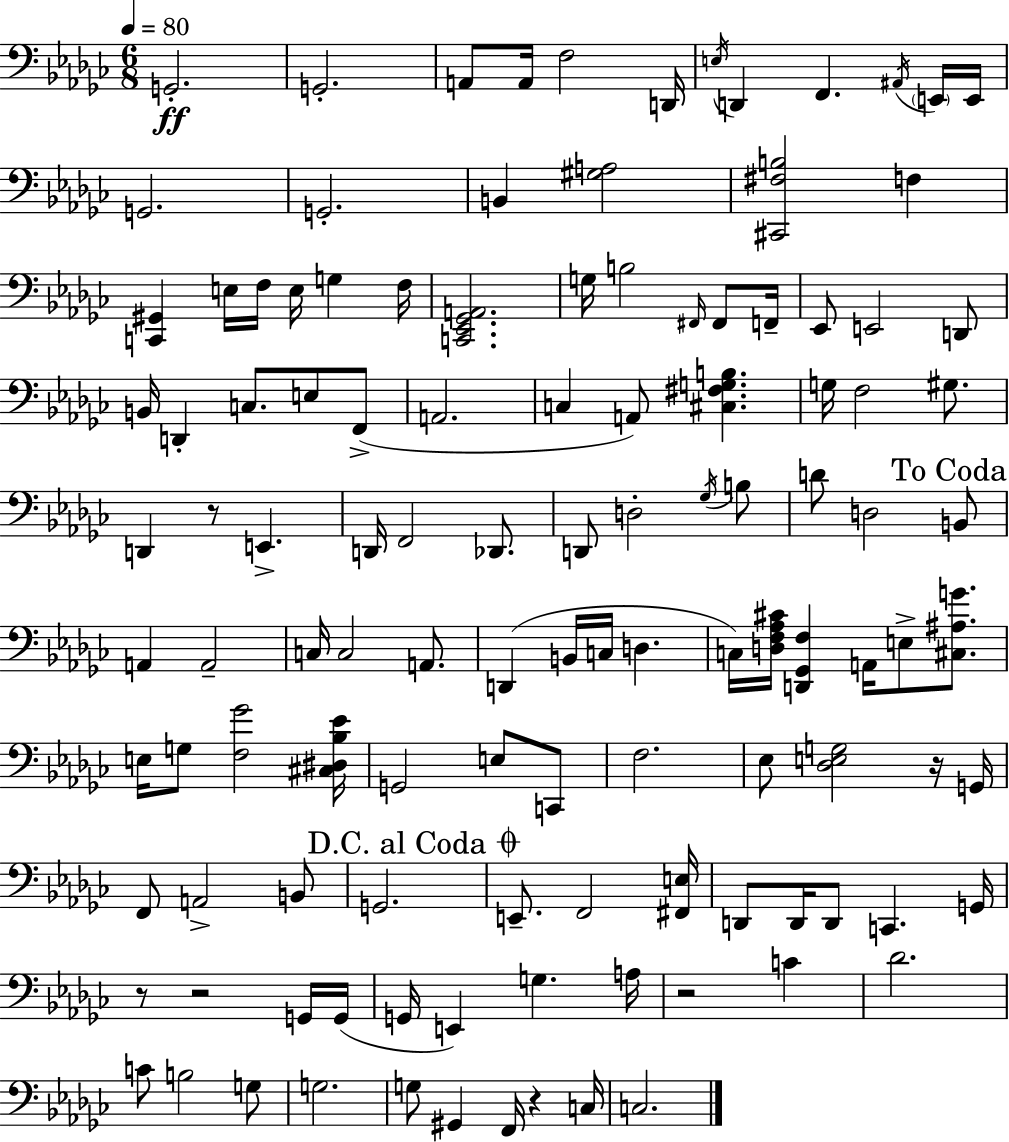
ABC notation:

X:1
T:
M:6/8
L:1/8
Q:1/4=80
K:Ebm clef=bass
!ff!.=G,,6 | .=G,,6 | =A,, =A,,/2 F,4 =D,,/2 | {/=E,/2} =D,,2 F,,3 {/^A,,/2} =E,,/2 =E,,/2 |
=G,,6 | .=G,,6 | =B,,2 [^G,=A,]4 | [^C,,^F,=B,]4 =F,2 |
[=C,,^G,,]2 =E,/2 F,/2 =E,/2 =G,2 F,/2 | [=C,,E,,G,,=A,,]6 | =G,/2 =B,4 {^F,,/2} ^F,, !tenuto!=F,,/2 | E,, =E,,4 =D,, |
=B,,/2 .=D,,2 =C,3/2 =E, (!accent!F,, | =A,,6 | =C,2 =A,,) [^C,^F,=G,=B,]3 | =G,/2 F,4 ^G,3/2 |
=D,,2 z !accent!=E,,3 | =D,,/2 F,,4 _D,,3/2 | =D,, .=D,4 {/G,/2} =B, | =D =D,4 =B,, "^To Coda"|
=A,,2 !tenuto!=A,,4 | =C,/2 =C,4 =A,,3/2 | (=D,,2 =B,,/2 =C,/2 =D,3 | =C,/2) [=D,F,A,^C]/2 [=D,,G,,F,]2 =A,,/2 !accent!=E, [^C,^A,=G]3/2 |
=E,/2 =G, [F,_G]4 [^C,^D,B,_E]/2 | =G,,4 =E, =C,, | F,6 | E, [D,=E,=G,]4 z/2 =G,,/2 |
F,, !accent!=A,,4 =B,, | =G,,6 "^D.C. al Coda"| !coda!!tenuto!=E,,3/2 F,,4 [^F,,=E,]/2 | =D,, =D,,/2 =D,, =C,,3 =G,,/2 |
z z4 =G,,/2 (=G,,/2 | =G,,/2 =E,,2) =G,3 =A,/2 | z4 =C2 | D6 |
=C =B,4 =G, | =G,6 | =G, ^G,,2 F,,/2 z2 =C,/2 | =C,6 |]